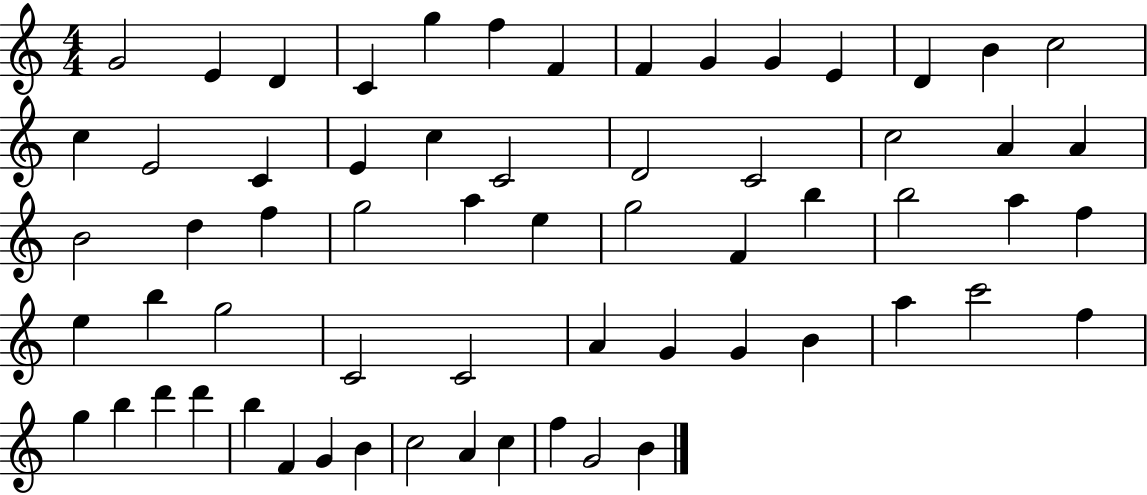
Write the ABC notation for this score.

X:1
T:
M:4/4
L:1/8
K:C
G4 E2 D2 | C2 g2 f2 F2 | F2 G2 G2 E2 | D2 B2 c4 |
c2 E4 C2 | E2 c2 C4 | D4 C4 | c4 A2 A2 |
B4 d2 f2 | g4 a2 e2 | g4 F2 b2 | b4 a2 f2 |
e2 b2 g4 | C4 C4 | A2 G2 G2 B2 | a2 c'4 f2 |
g2 b2 d'2 d'2 | b2 F2 G2 B2 | c4 A2 c2 | f2 G4 B2 |]